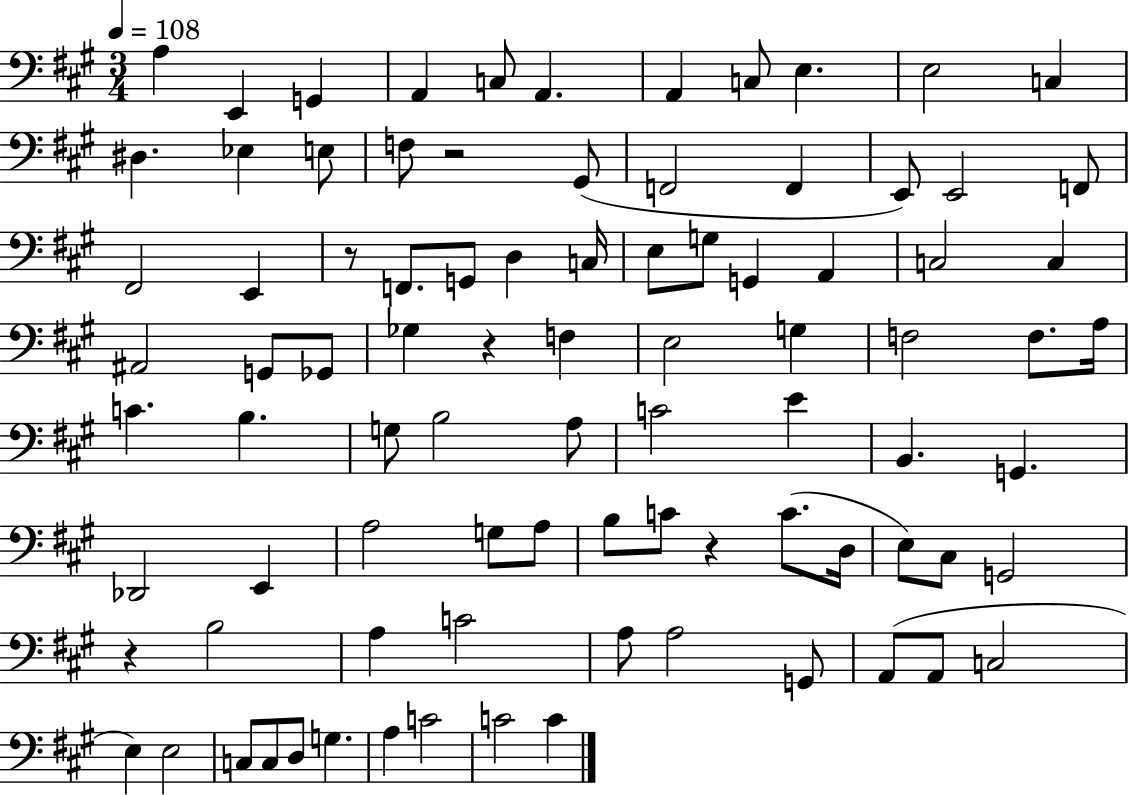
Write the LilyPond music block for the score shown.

{
  \clef bass
  \numericTimeSignature
  \time 3/4
  \key a \major
  \tempo 4 = 108
  a4 e,4 g,4 | a,4 c8 a,4. | a,4 c8 e4. | e2 c4 | \break dis4. ees4 e8 | f8 r2 gis,8( | f,2 f,4 | e,8) e,2 f,8 | \break fis,2 e,4 | r8 f,8. g,8 d4 c16 | e8 g8 g,4 a,4 | c2 c4 | \break ais,2 g,8 ges,8 | ges4 r4 f4 | e2 g4 | f2 f8. a16 | \break c'4. b4. | g8 b2 a8 | c'2 e'4 | b,4. g,4. | \break des,2 e,4 | a2 g8 a8 | b8 c'8 r4 c'8.( d16 | e8) cis8 g,2 | \break r4 b2 | a4 c'2 | a8 a2 g,8 | a,8( a,8 c2 | \break e4) e2 | c8 c8 d8 g4. | a4 c'2 | c'2 c'4 | \break \bar "|."
}